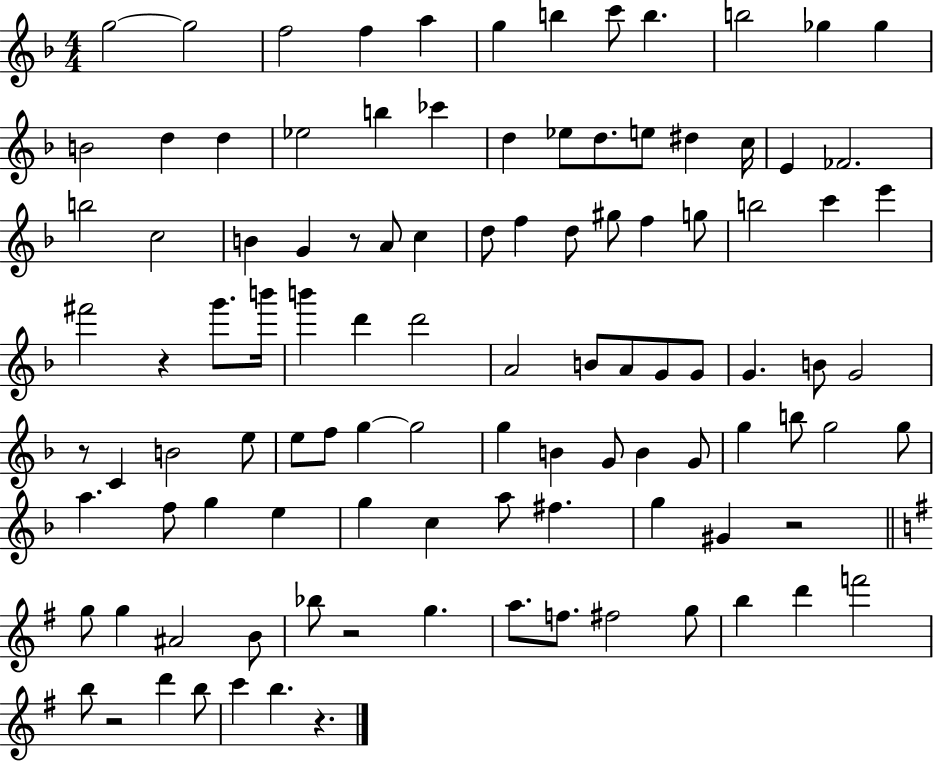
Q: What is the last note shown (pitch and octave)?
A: B5